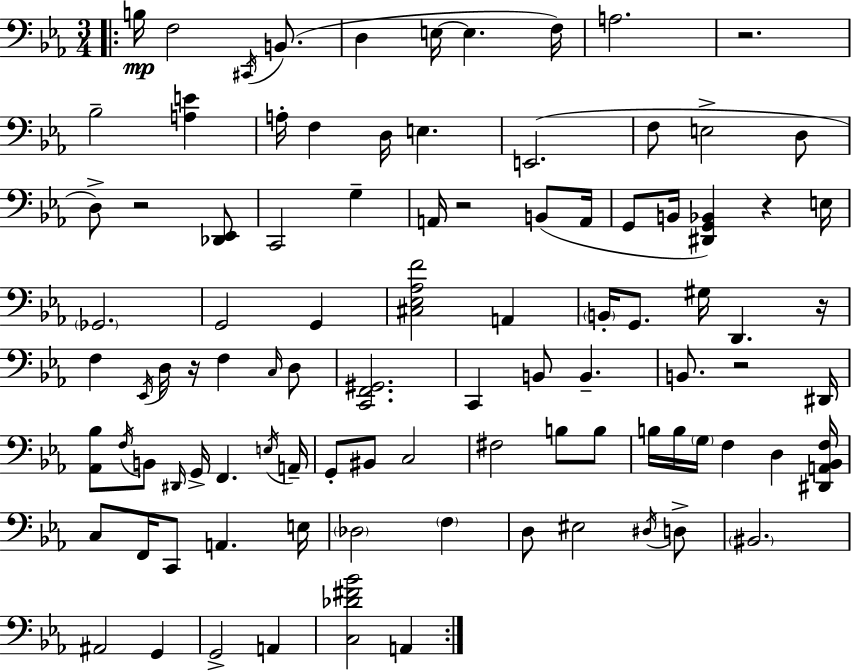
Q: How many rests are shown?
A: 7